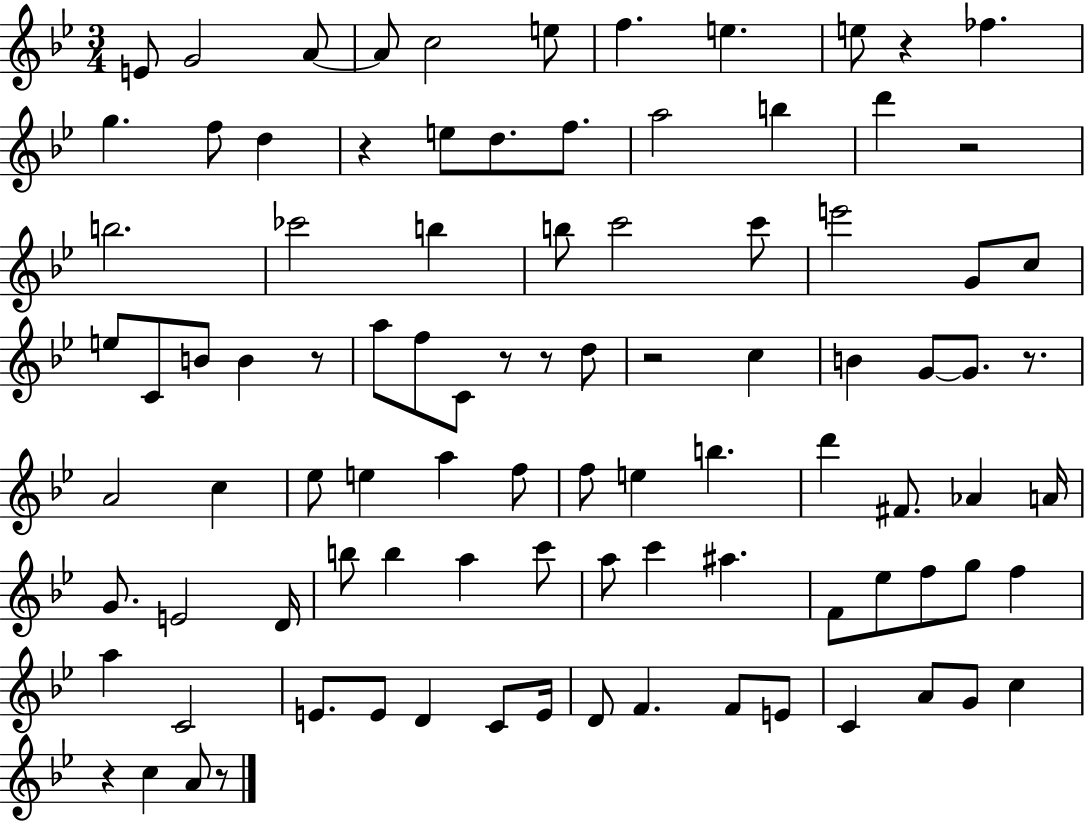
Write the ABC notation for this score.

X:1
T:
M:3/4
L:1/8
K:Bb
=E G4 A- | A c4 =e | f3 =e3 | =e z2 _f3 |
g3 f d2 | z2 =e d3/2 f3/2 | a4 =b2 | d'2 z4 |
=b6 | _c'4 =b2 | =b c'4 c' | =e'4 G c |
=e C =B =B2 z | a f C z z d | z4 c2 | =B2 G- G3/2 z3/2 |
A4 c2 | e =e2 a2 f | f =e2 =b3 | d'2 ^F3/2 _A2 =A/2 |
G3/2 =E4 D/2 | =b =b2 a2 c' | a c'2 ^a3 | F e f g f2 |
a2 C4 | =E3/2 =E D2 C =E/2 | D F3 F =E | C2 A G c2 |
z2 c2 A z |]